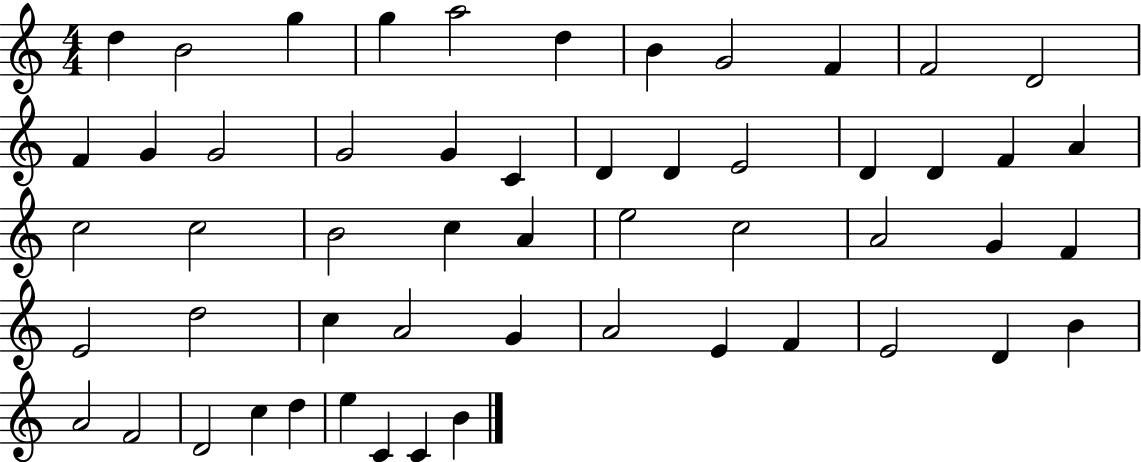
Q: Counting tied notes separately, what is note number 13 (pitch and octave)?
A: G4